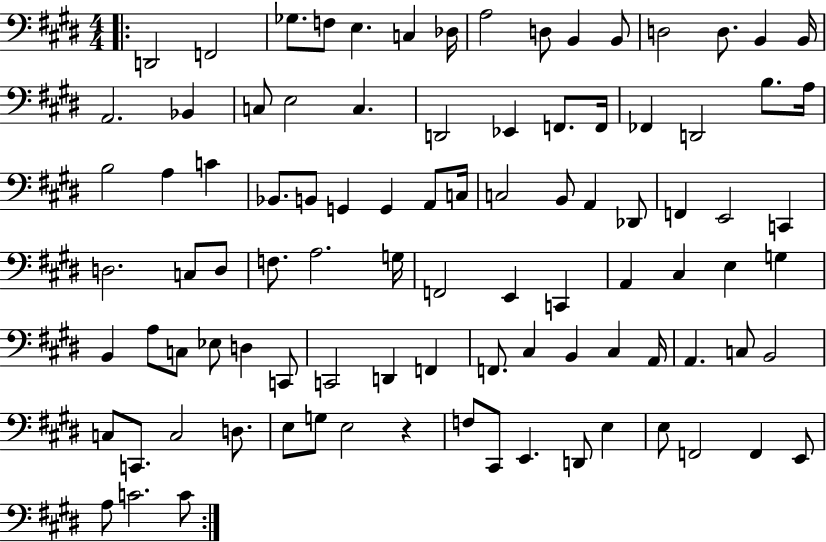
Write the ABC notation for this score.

X:1
T:
M:4/4
L:1/8
K:E clef=bass
|: =D,,4 =F,,4 | _G,3/2 =F, E,3 =C,2 _D,/2 | A,4 =D, B,,2 B,, | =D,4 =D,3/2 B,,2 B,,/2 |
A,,6 _B,,2 | =C, E,4 =C,3 | =D,,4 _E,,2 =F,,3/2 =F,,/2 | _F,,2 =D,,4 B,3/2 A,/2 |
B,4 A,2 =C2 | _B,,3/2 =B,, =G,,2 =G,,2 A,, =C,/2 | =C,4 B,, A,,2 _D,, | =F,,2 E,,4 =C,,2 |
=D,6 =C, =D, | =F,3/2 A,6 =G,/2 | =F,,4 E,,2 =C,,2 | A,,2 C,2 E,2 =G,2 |
B,,2 A, =C, _E, =D,2 =C,, | =C,,4 =D,,2 =F,,2 | =F,,3/2 C,2 B,,2 C,2 A,,/2 | A,,3 =C, B,,4 |
=C, =C,,3/2 =C,4 =D,3/2 | E, =G, E,4 z2 | =F, C,, E,,3 =D,, E,2 | E, =F,,4 =F,,2 E,, |
A, =C6 =C :|